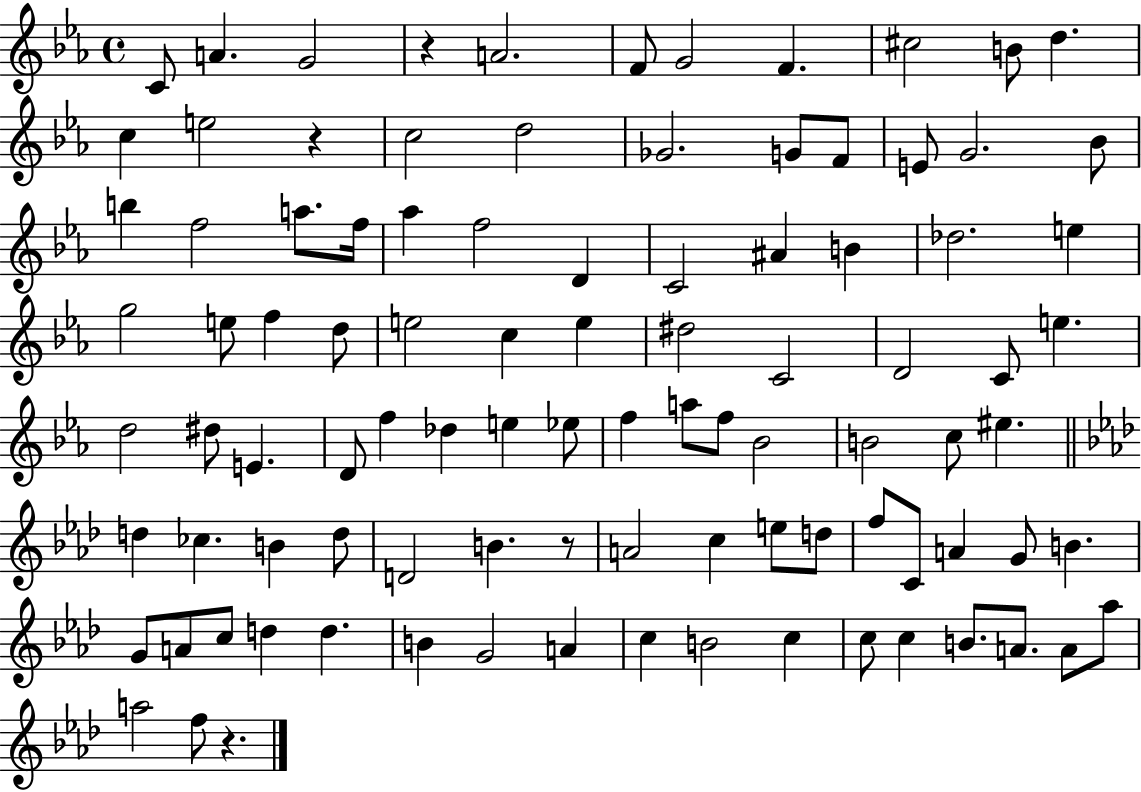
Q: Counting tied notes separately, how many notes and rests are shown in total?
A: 97